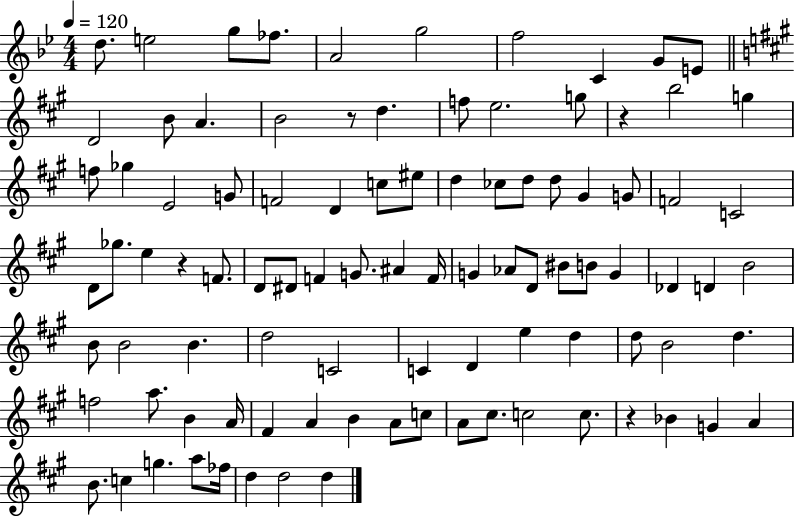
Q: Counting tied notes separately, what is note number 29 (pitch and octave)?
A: D5